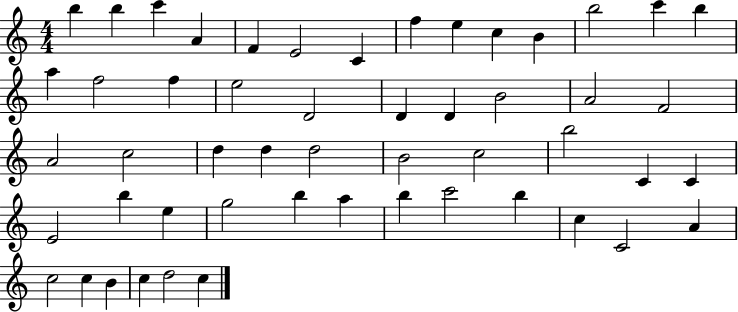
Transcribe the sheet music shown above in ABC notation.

X:1
T:
M:4/4
L:1/8
K:C
b2 b2 c'2 A2 | F2 E4 C2 | f2 e2 c2 B2 | b4 c'2 b2 |
a2 f4 f2 | e4 D4 | D2 D2 B4 | A4 F4 |
A4 c4 | d2 d2 d4 | B4 c4 | b4 C2 C2 |
E4 b2 e2 | g4 b2 a2 | b2 c'4 b2 | c2 C4 A2 |
c4 c2 B2 | c2 d4 c2 |]